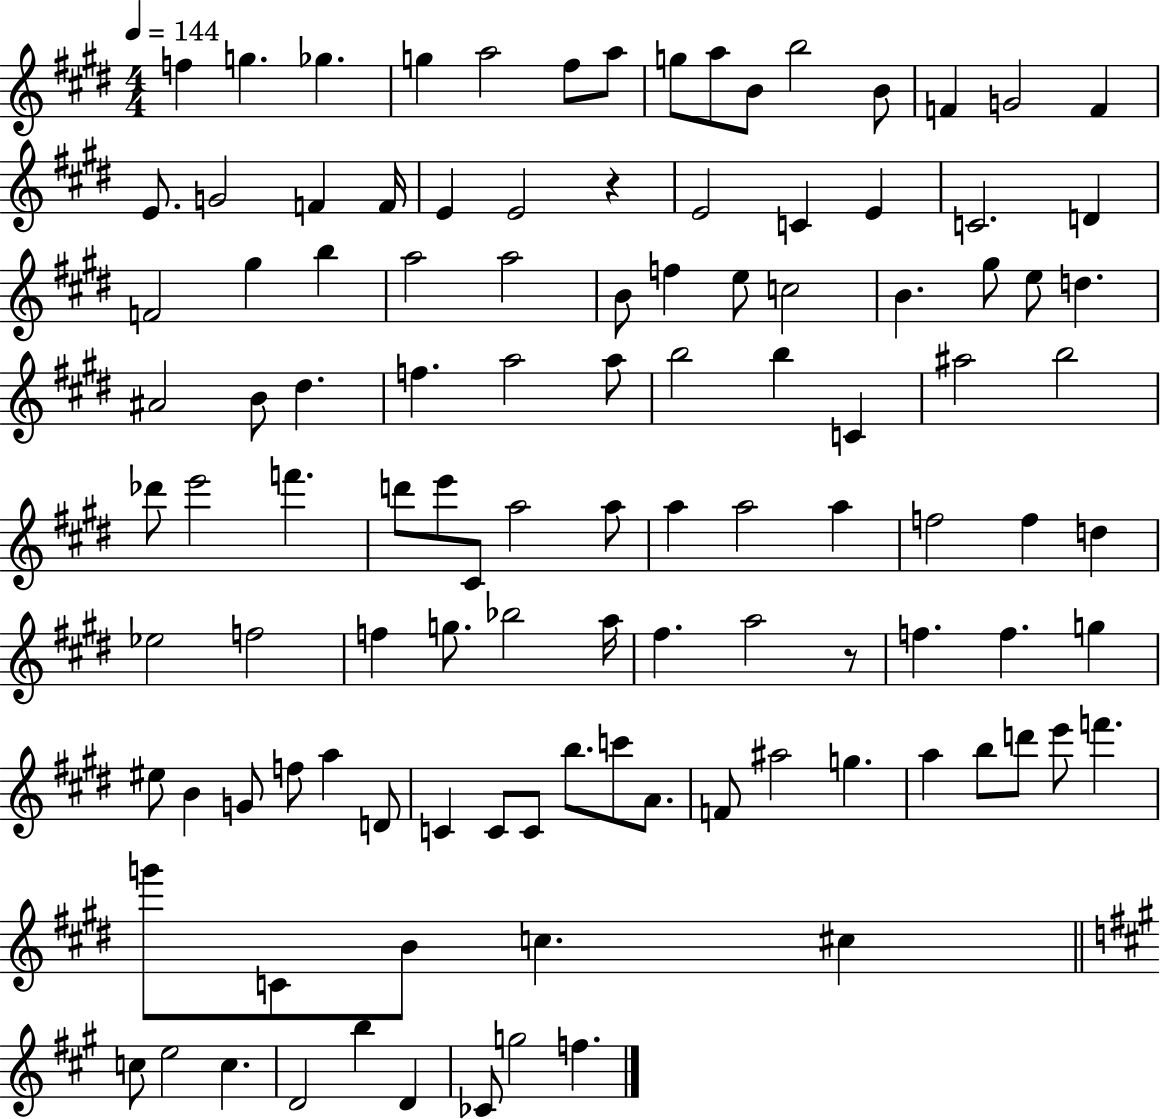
X:1
T:
M:4/4
L:1/8
Q:1/4=144
K:E
=f2 =g3 _g3 | =g2 a4 f a | =g a B b4 B | =F2 =G4 =F2 |
E3/2 =G4 =F2 =F/2 | E2 E4 z2 | E4 =C2 E2 | =C6 =D2 |
=F4 g2 b2 | a4 a4 | B =f2 e =c4 | B3 g e =d3 |
^A4 B d3 | =f3 a4 a | b4 b2 =C2 | ^a4 b4 |
_d' e'4 =f'3 | =d' e' C a4 a | a2 a4 a2 | =f4 =f2 =d2 |
_e4 =f4 | =f2 =g3/2 _b4 a/2 | f3 a4 z | =f3 =f3 =g2 |
^e B2 =G =f a2 =D | =C2 =C =C b3/2 =c' A3/2 | =F ^a4 =g3 | a2 b =d' e' =f'3 |
=g' =C B =c3 ^c2 ||
K:A
=c e4 =c3 | D4 b2 D2 | _C =g4 =f3 |]